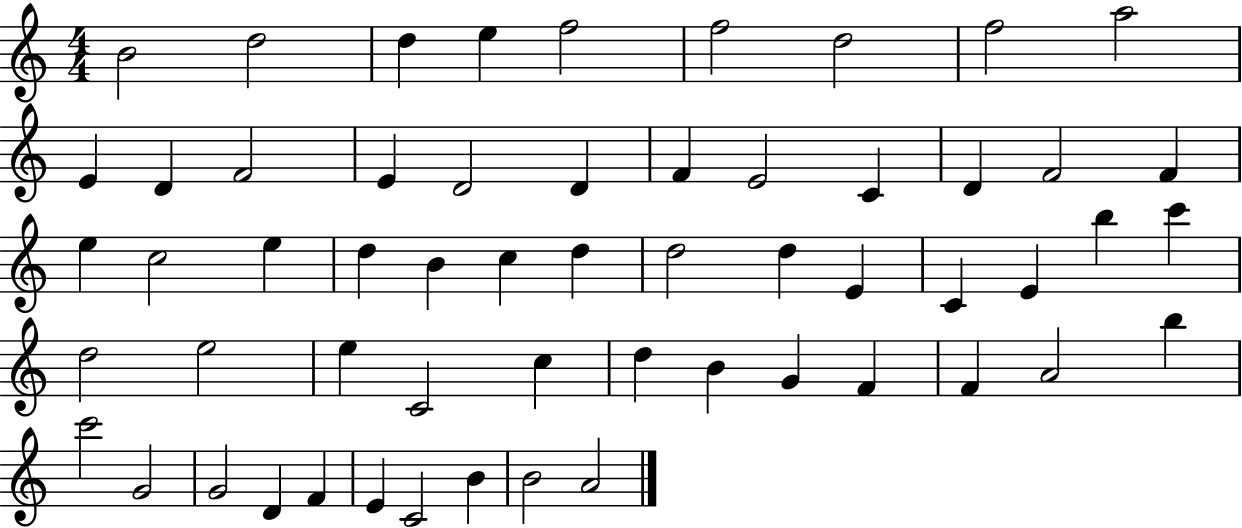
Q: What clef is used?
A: treble